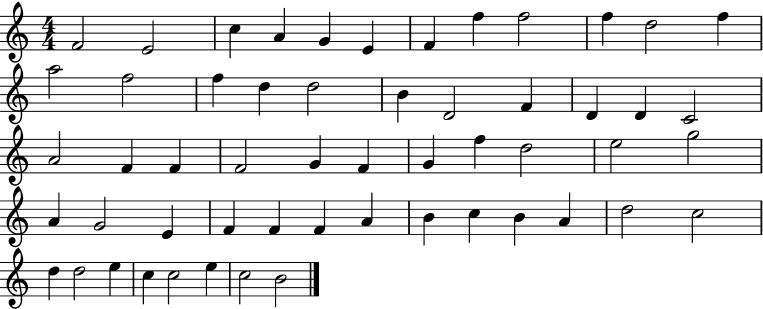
X:1
T:
M:4/4
L:1/8
K:C
F4 E4 | c2 A2 G2 E2 | F2 f2 f4 | f2 d4 f2 |
a4 f4 | f2 d2 d4 | B2 D4 F2 | D2 D2 C4 |
A4 F2 F2 | F4 G2 F2 | G2 f2 d4 | e4 g4 |
A2 G4 E2 | F2 F2 F2 A2 | B2 c2 B2 A2 | d4 c4 |
d2 d4 e2 | c2 c4 e2 | c4 B4 |]